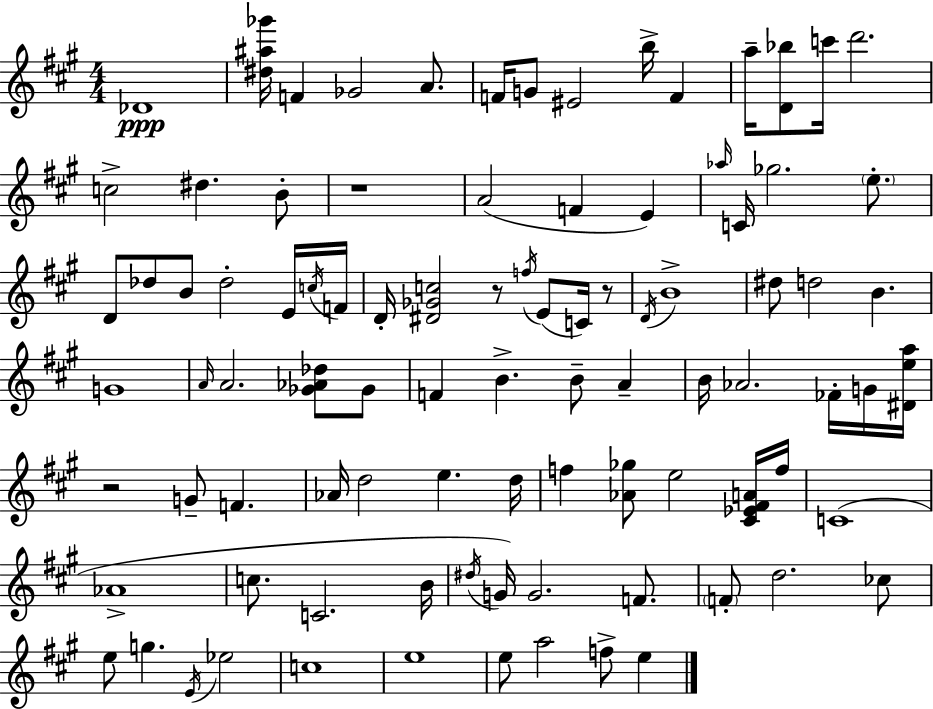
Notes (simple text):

Db4/w [D#5,A#5,Gb6]/s F4/q Gb4/h A4/e. F4/s G4/e E#4/h B5/s F4/q A5/s [D4,Bb5]/e C6/s D6/h. C5/h D#5/q. B4/e R/w A4/h F4/q E4/q {Ab5/s} C4/s Gb5/h. E5/e. D4/e Db5/e B4/e Db5/h E4/s {C5/s} F4/s D4/s [D#4,Gb4,C5]/h R/e {F5/s} E4/e C4/s R/e {D4/s} B4/w D#5/e D5/h B4/q. G4/w {A4/s} A4/h. [Gb4,Ab4,Db5]/e Gb4/e F4/q B4/q. B4/e A4/q B4/s Ab4/h. Fb4/s G4/s [D#4,E5,A5]/s R/h G4/e F4/q. Ab4/s D5/h E5/q. D5/s F5/q [Ab4,Gb5]/e E5/h [C#4,Eb4,F#4,A4]/s F5/s C4/w Ab4/w C5/e. C4/h. B4/s {D#5/s} G4/s G4/h. F4/e. F4/e D5/h. Cb5/e E5/e G5/q. {E4/s} Eb5/h C5/w E5/w E5/e A5/h F5/e E5/q